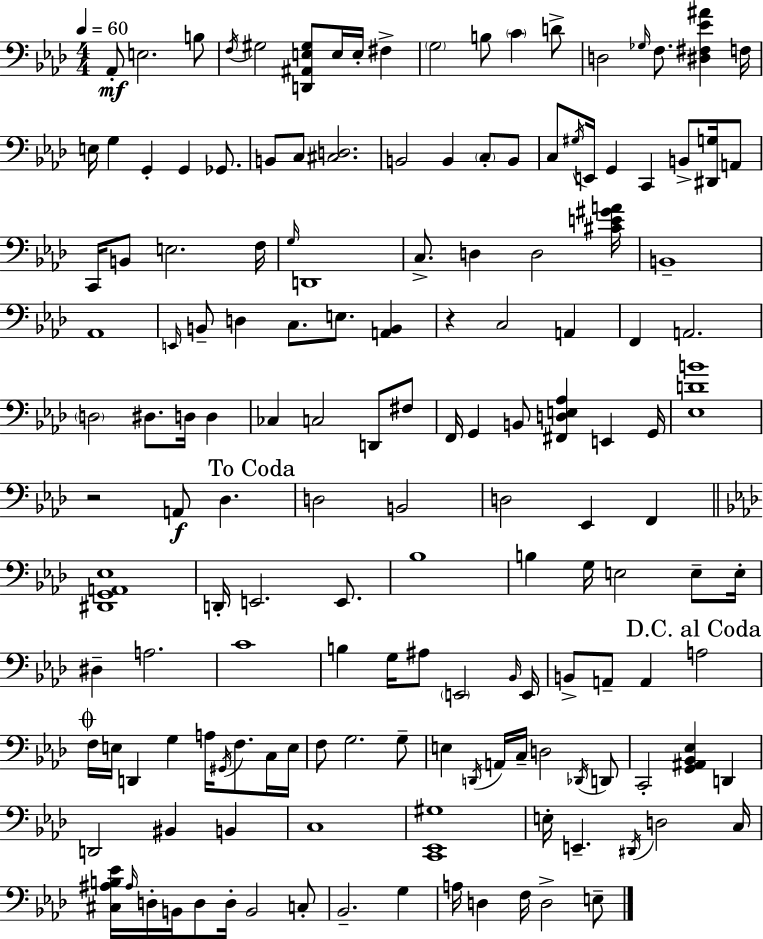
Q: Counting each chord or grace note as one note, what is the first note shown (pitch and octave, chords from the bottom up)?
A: Ab2